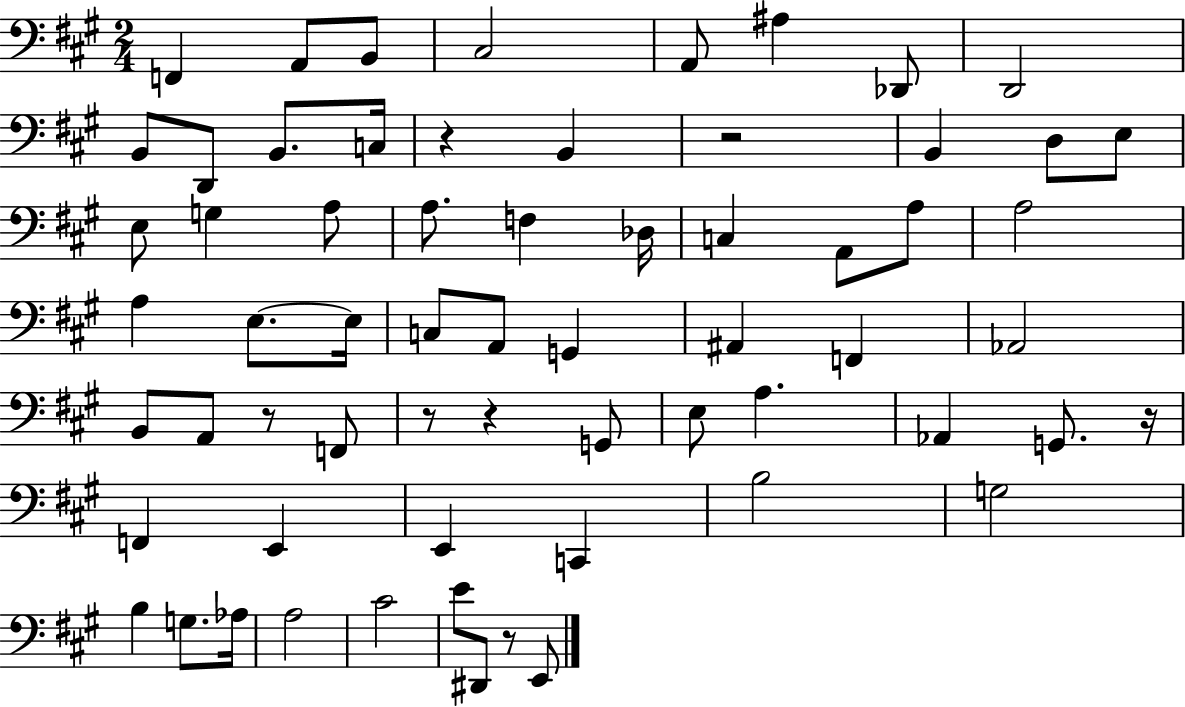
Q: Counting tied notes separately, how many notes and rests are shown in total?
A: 64